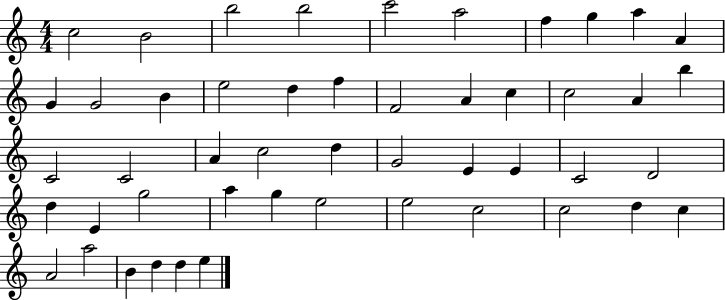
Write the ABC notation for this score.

X:1
T:
M:4/4
L:1/8
K:C
c4 B4 | b4 b4 | c'4 a4 | f2 g2 a2 A2 |
G2 G4 B2 | e4 d2 f2 | F4 A2 c2 | c4 A2 b2 |
C4 C4 | A2 c4 d2 | G4 E2 E2 | C4 D4 |
d2 E2 g4 | a2 g2 e4 | e4 c4 | c4 d2 c2 |
A4 a4 | B2 d2 d2 e2 |]